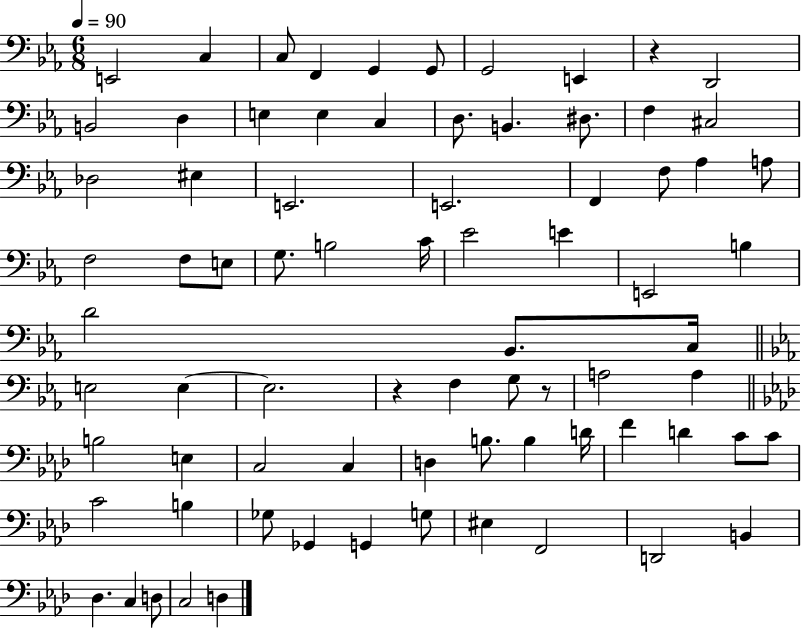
{
  \clef bass
  \numericTimeSignature
  \time 6/8
  \key ees \major
  \tempo 4 = 90
  e,2 c4 | c8 f,4 g,4 g,8 | g,2 e,4 | r4 d,2 | \break b,2 d4 | e4 e4 c4 | d8. b,4. dis8. | f4 cis2 | \break des2 eis4 | e,2. | e,2. | f,4 f8 aes4 a8 | \break f2 f8 e8 | g8. b2 c'16 | ees'2 e'4 | e,2 b4 | \break d'2 bes,8. c16 | \bar "||" \break \key ees \major e2 e4~ | e2. | r4 f4 g8 r8 | a2 a4 | \break \bar "||" \break \key f \minor b2 e4 | c2 c4 | d4 b8. b4 d'16 | f'4 d'4 c'8 c'8 | \break c'2 b4 | ges8 ges,4 g,4 g8 | eis4 f,2 | d,2 b,4 | \break des4. c4 d8 | c2 d4 | \bar "|."
}